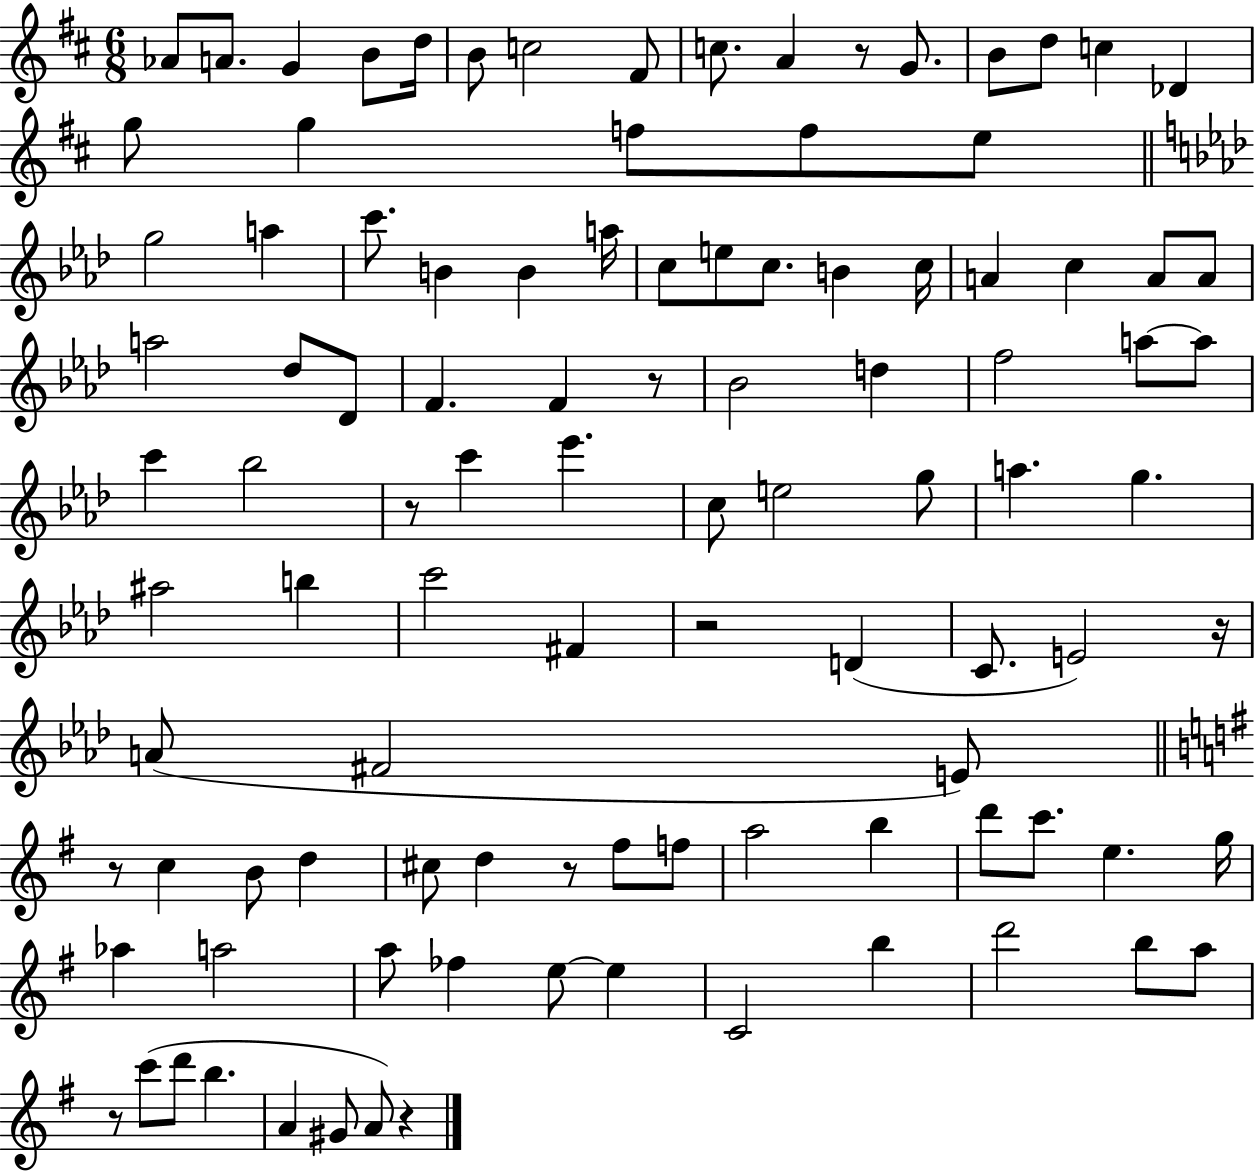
X:1
T:
M:6/8
L:1/8
K:D
_A =A3/2 G2 B d/2 | B =c4 F | =c3/2 A2 z G3/2 | B d =c2 _D2 |
g g2 =f =f e ||
K:Fm
g4 =a2 | c'3/2 =B2 =B2 =a/2 | c =e c3/2 =B2 c/2 | =A2 c2 =A =A |
=a4 d D | F3 F2 z | B4 =d2 | f4 =a- =a |
c'2 b4 | z c'2 e'3 | c =e4 g | =a3 g3 |
^a4 =b2 | c'4 ^F2 | z4 (=D2 | C3/2 =E4) z/2 |
(=A ^F4 =E) ||
K:G
z c2 B d2 | ^c d2 z f =f | a4 b2 | d' c'3/2 e3 g/2 |
_a2 =a4 | a _f2 e- e2 | C4 b2 | d'4 b a |
z (c' d' b3 | A2 ^G A) z2 |]